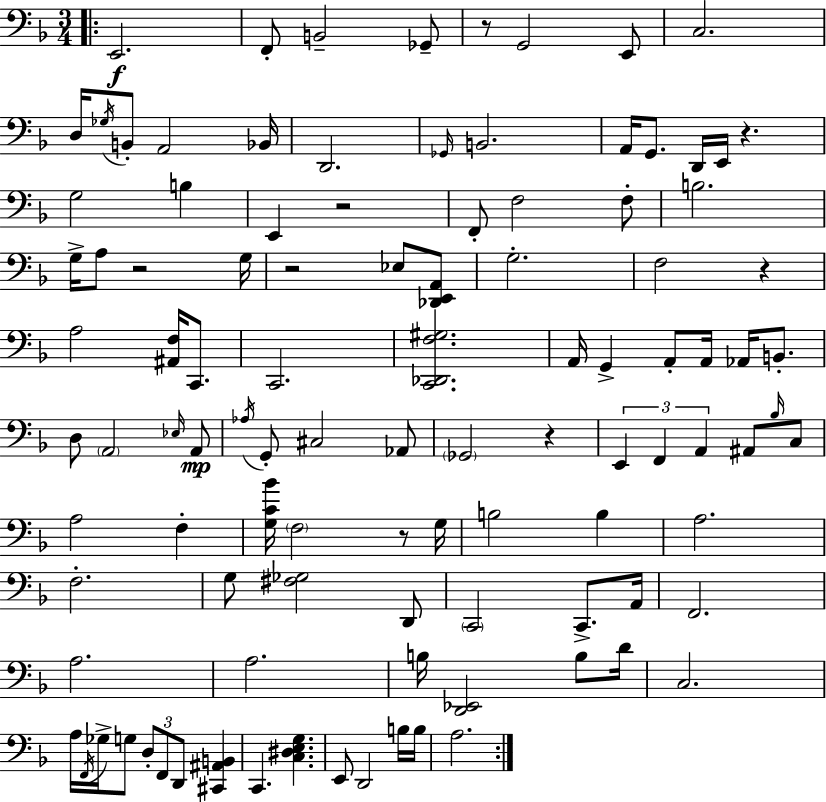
E2/h. F2/e B2/h Gb2/e R/e G2/h E2/e C3/h. D3/s {Gb3/s} B2/e A2/h Bb2/s D2/h. {Gb2/s} B2/h. A2/s G2/e. D2/s E2/s R/q. G3/h B3/q E2/q R/h F2/e F3/h F3/e B3/h. G3/s A3/e R/h G3/s R/h Eb3/e [Db2,E2,A2]/e G3/h. F3/h R/q A3/h [A#2,F3]/s C2/e. C2/h. [C2,Db2,F3,G#3]/h. A2/s G2/q A2/e A2/s Ab2/s B2/e. D3/e A2/h {Eb3/s} A2/e {Ab3/s} G2/e C#3/h Ab2/e Gb2/h R/q 3(E2/q F2/q A2/q) A#2/e {Bb3/s} C3/e A3/h F3/q [G3,C4,Bb4]/s F3/h R/e G3/s B3/h B3/q A3/h. F3/h. G3/e [F#3,Gb3]/h D2/e C2/h C2/e. A2/s F2/h. A3/h. A3/h. B3/s [D2,Eb2]/h B3/e D4/s C3/h. A3/s {F2/s} Gb3/s G3/e 3(D3/e F2/e D2/e) [C#2,A#2,B2]/q C2/q. [C3,D#3,E3,G3]/q. E2/e D2/h B3/s B3/s A3/h.